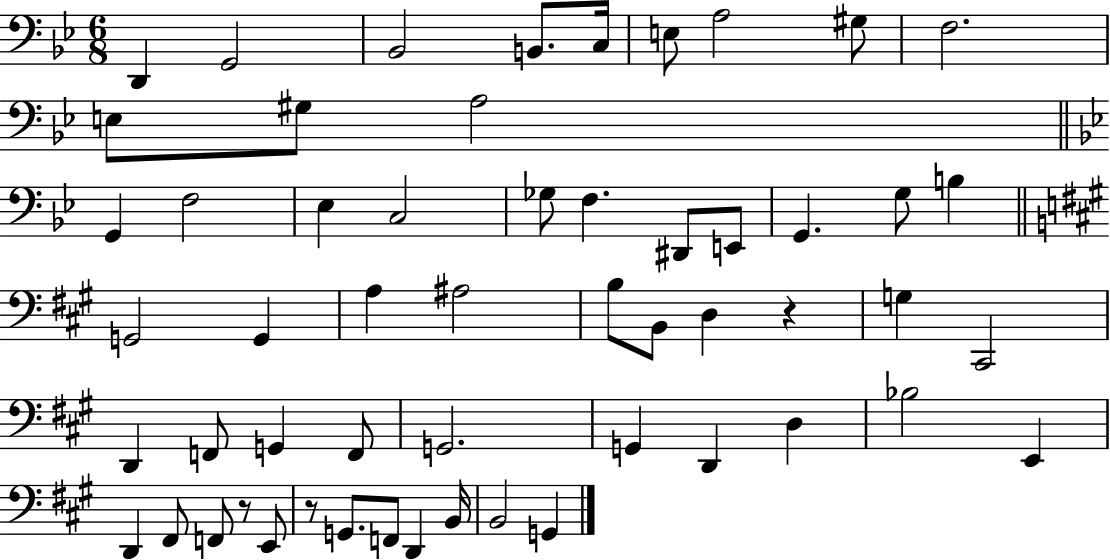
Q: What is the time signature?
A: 6/8